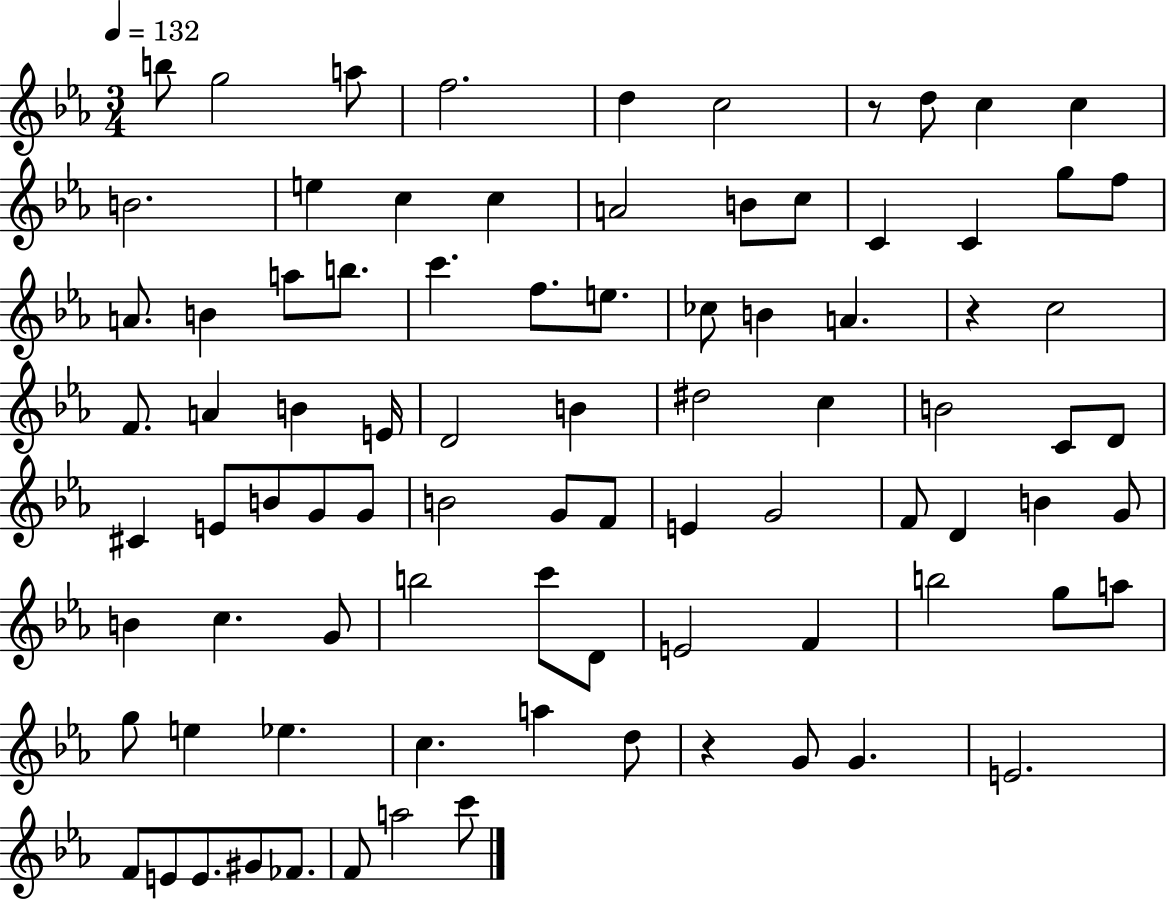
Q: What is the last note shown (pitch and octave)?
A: C6